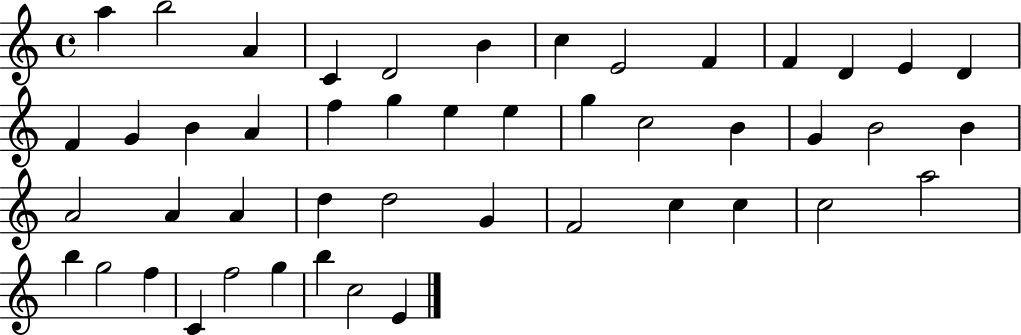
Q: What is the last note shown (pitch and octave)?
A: E4